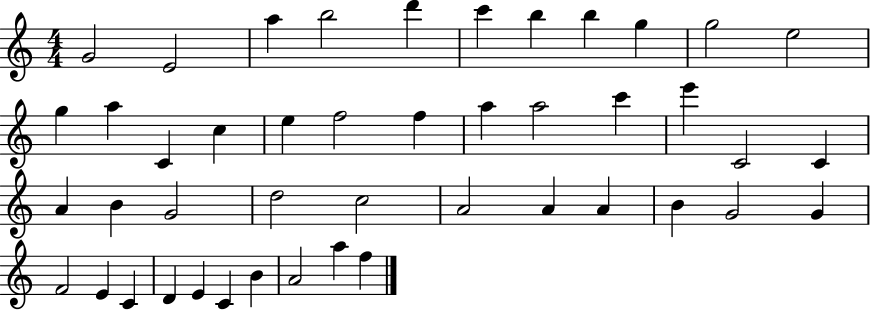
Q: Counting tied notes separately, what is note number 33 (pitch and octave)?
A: B4